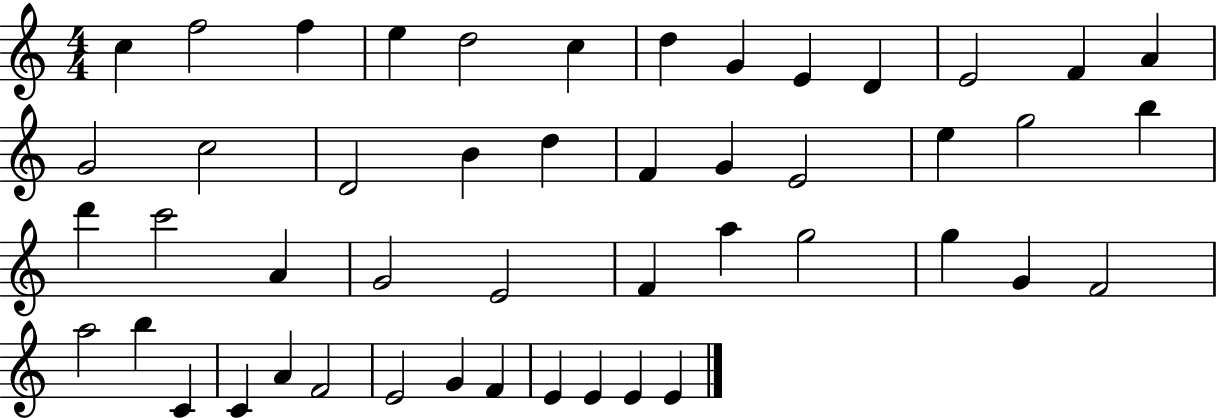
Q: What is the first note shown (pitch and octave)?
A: C5